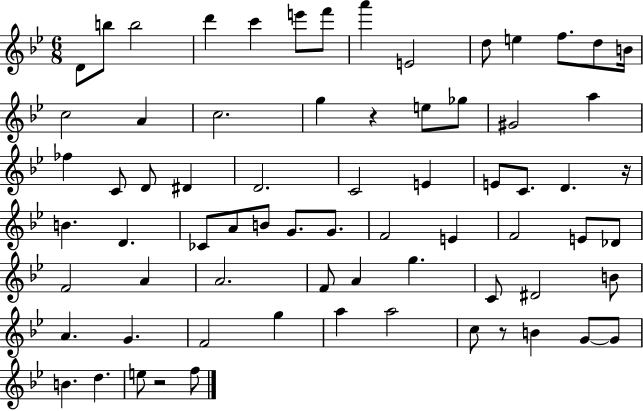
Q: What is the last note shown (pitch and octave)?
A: F5